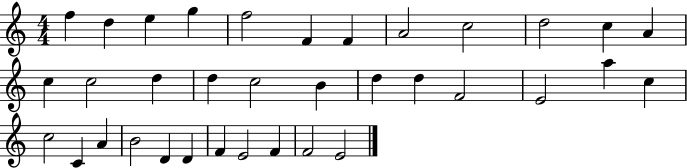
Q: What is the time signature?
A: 4/4